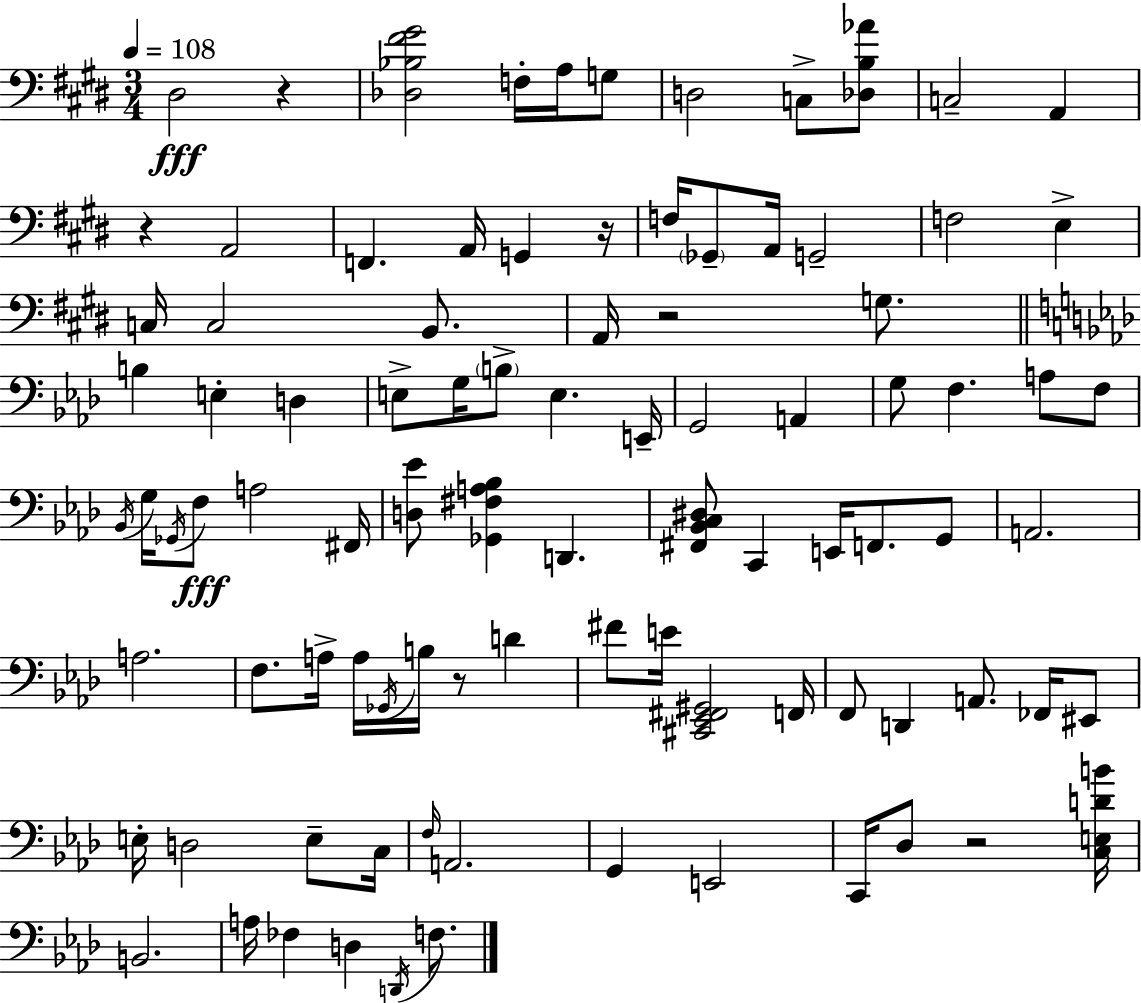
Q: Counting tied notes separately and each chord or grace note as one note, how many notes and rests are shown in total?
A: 93